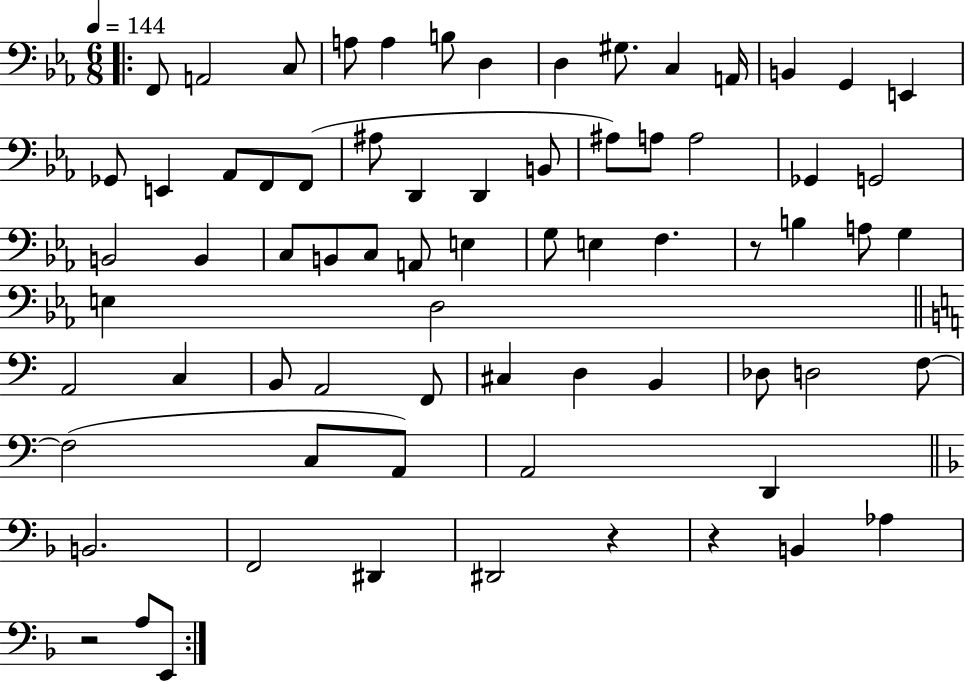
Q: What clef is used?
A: bass